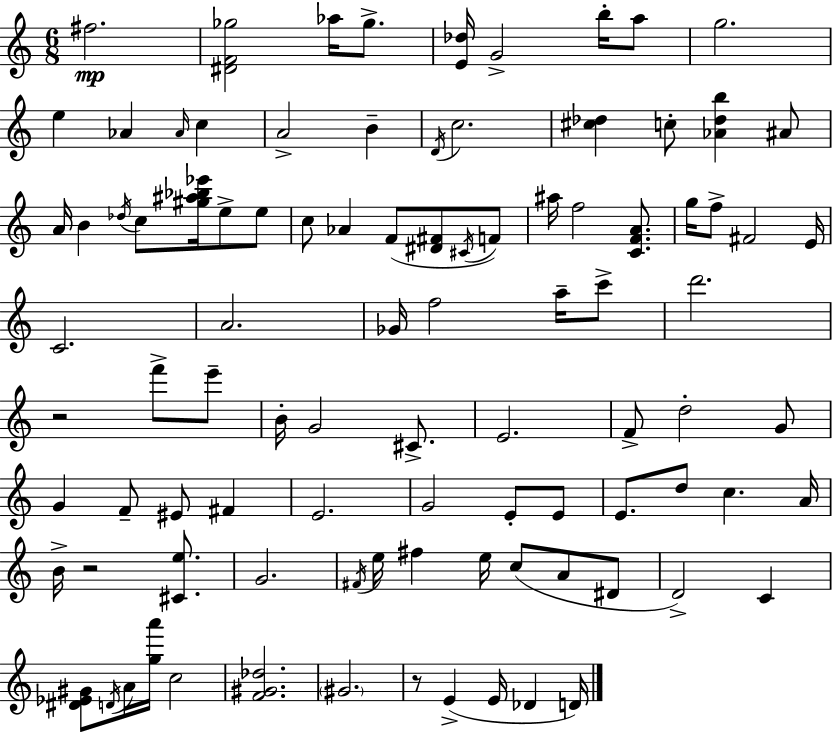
{
  \clef treble
  \numericTimeSignature
  \time 6/8
  \key a \minor
  fis''2.\mp | <dis' f' ges''>2 aes''16 ges''8.-> | <e' des''>16 g'2-> b''16-. a''8 | g''2. | \break e''4 aes'4 \grace { aes'16 } c''4 | a'2-> b'4-- | \acciaccatura { d'16 } c''2. | <cis'' des''>4 c''8-. <aes' des'' b''>4 ais'8 | \break a'16 b'4 \acciaccatura { des''16 } c''8 <gis'' ais'' bes'' ees'''>16 e''8-> e''8 | c''8 aes'4 f'8( <dis' fis'>8 \acciaccatura { cis'16 } f'8) | ais''16 f''2 <c' f' a'>8. | g''16 f''8-> fis'2 e'16 | \break c'2. | a'2. | ges'16 f''2 a''16-- c'''8-> | d'''2. | \break r2 f'''8-> e'''8-- | b'16-. g'2 cis'8.-> | e'2. | f'8-> d''2-. g'8 | \break g'4 f'8-- eis'8 fis'4 | e'2. | g'2 e'8-. e'8 | e'8. d''8 c''4. a'16 | \break b'16-> r2 <cis' e''>8. | g'2. | \acciaccatura { fis'16 } e''16 fis''4 e''16 c''8( a'8 dis'8 | d'2->) c'4 | \break <dis' ees' gis'>8 \acciaccatura { d'16 } a'16 <g'' a'''>16 c''2 | <f' gis' des''>2. | \parenthesize gis'2. | r8 e'4->( e'16 des'4 d'16) | \break \bar "|."
}